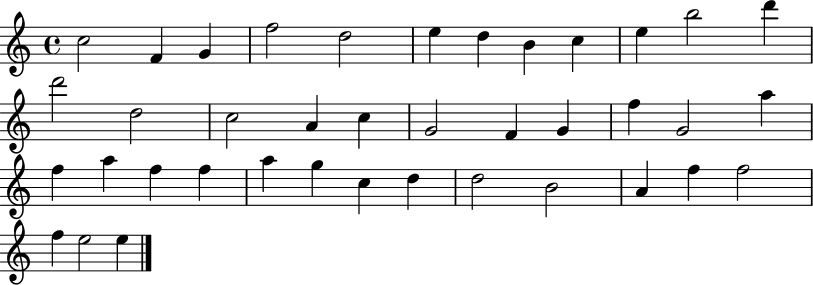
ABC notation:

X:1
T:
M:C
L:1/8
K:C
c4 F2 G2 | f4 d4 | e2 d2 B2 c2 | e2 b4 d'2 |
d'4 d4 | c4 A2 c2 | G4 F2 G2 | f2 G4 a2 |
f2 a2 f2 f2 | a2 g2 c2 d2 | d4 B4 | A2 f2 f4 |
f2 e4 e2 |]